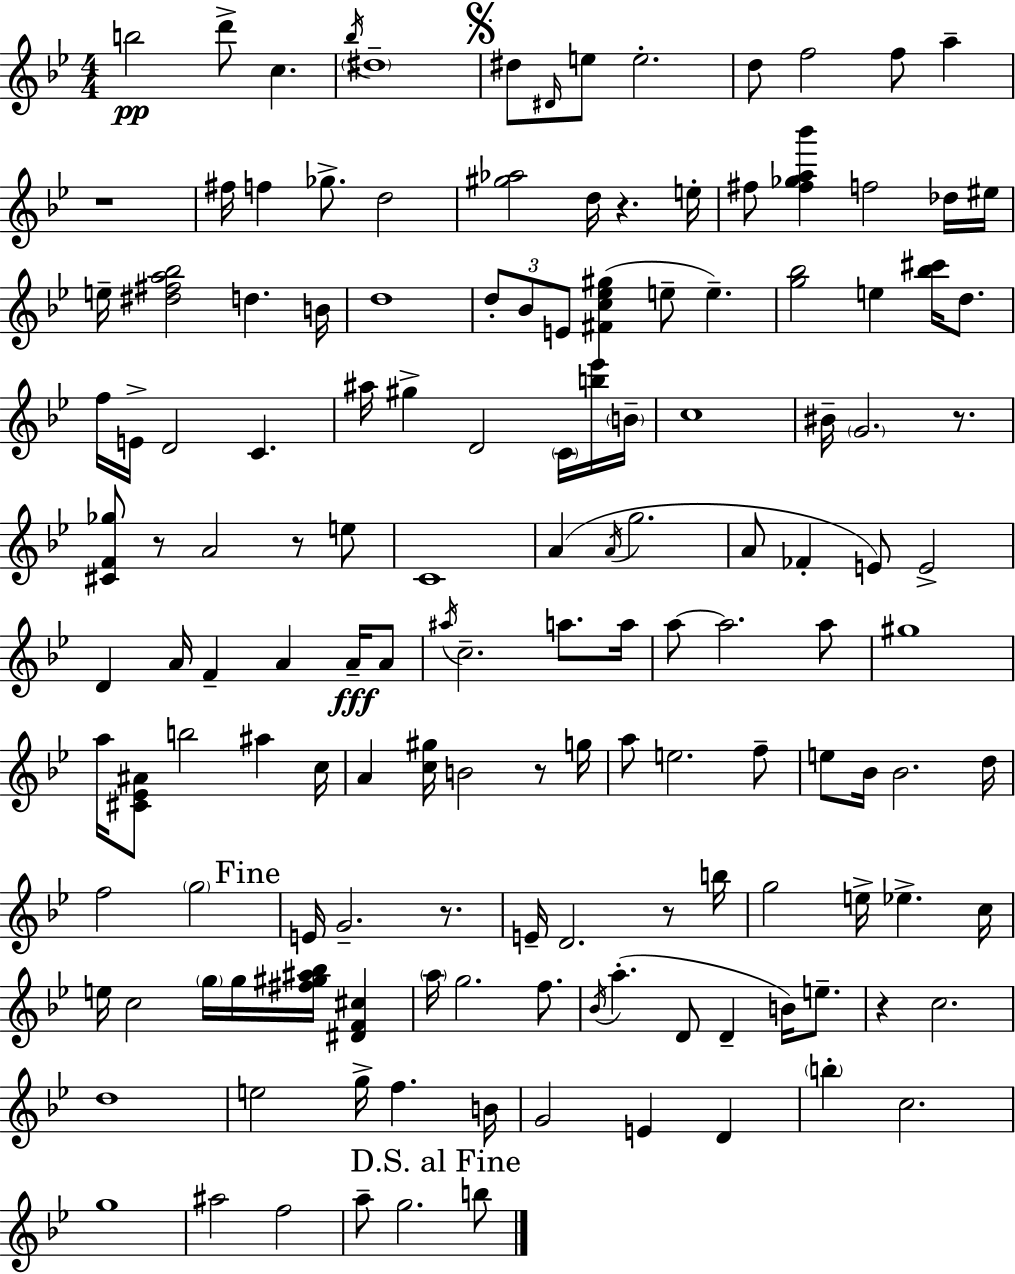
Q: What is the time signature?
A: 4/4